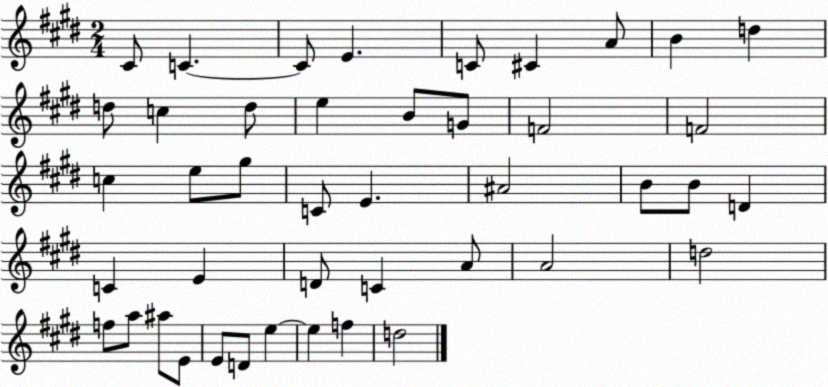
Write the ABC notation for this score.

X:1
T:
M:2/4
L:1/8
K:E
C =C3- | =C E3 | =C ^C2 A | B2 =d2 |
=d =c2 =d | e2 B =G | =F4 | =F4 |
=c2 e g | =C E3 | ^A4 | B B =D2 |
=C2 E2 | =D =C2 A | A4 | =d4 |
=f a ^a E | E =D e2- | e2 =f2 | =d4 |]